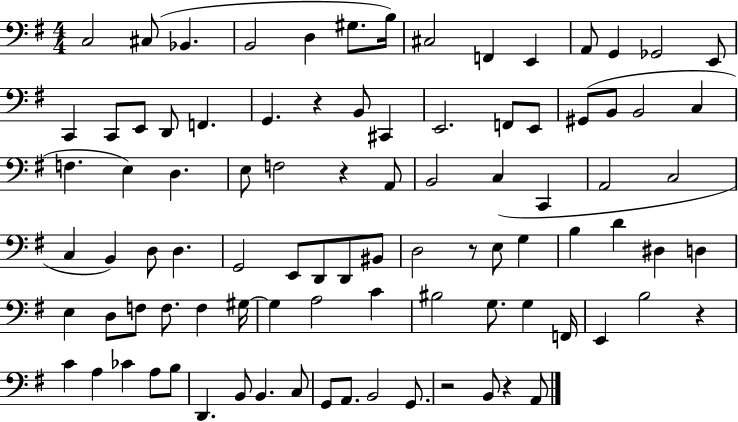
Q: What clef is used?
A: bass